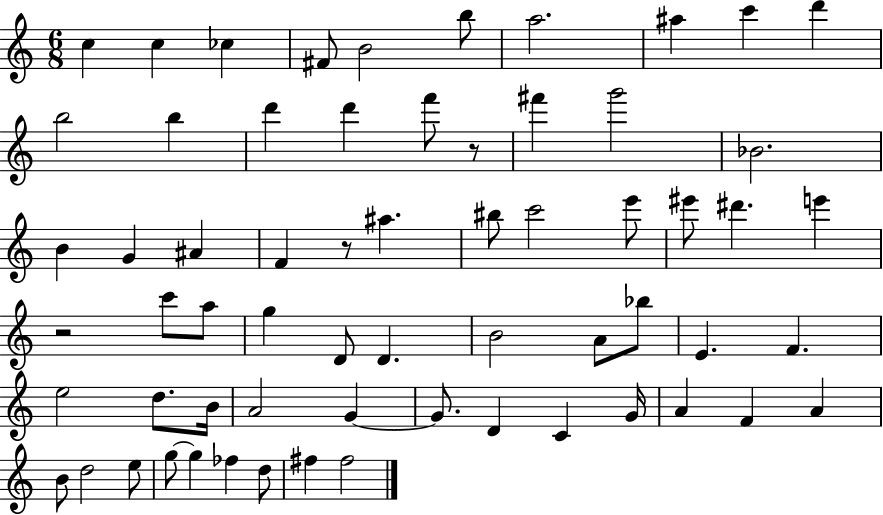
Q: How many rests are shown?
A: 3